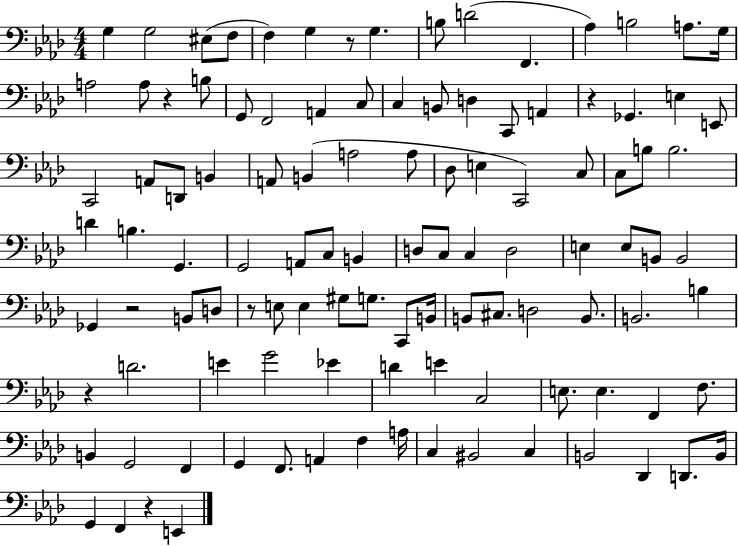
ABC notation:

X:1
T:
M:4/4
L:1/8
K:Ab clef=bass
G,2 G,4 (^E, F, | F,2) G,2 z G,3 | =B, (=D4 F,,3 | A,2) =B,4 =A,3/2 G,/2 |
=A,4 =A, z2 =B, | G,, F,,4 =A,,2 C, | C,2 =B,, =D,2 C,, =A,,2 | z2 _G,,3 =E,2 =E,, |
C,,4 =A,, =D,, =B,,2 | =A,, (=B,,2 =A,4 =A, | D, =E,2 C,,4) C, | C, =B, =B,6 |
=D2 =B,3 G,,3 | G,,4 =A,, C, =B,,2 | =D, C, C,2 =D,4 | =E,2 =E, =B,, =B,,4 |
_G,,2 z4 =B,, =D, | z =E, =E,2 ^G, =G,3/2 C,, =B,,/2 | =B,, ^C,3/2 =D,4 =B,,3/2 | =B,,6 =B,2 |
z2 =D6 | =E2 G4 _E2 | =D2 =E2 C,4 | =E,3/2 =E,3 F,,2 F,3/2 |
=B,,2 G,,4 F,,2 | G,,2 F,,3/2 =A,,2 F,2 =A,/2 | C,2 ^B,,4 C,2 | =B,,4 D,,2 =D,,3/2 =B,,/2 |
G,,2 F,,2 z2 =E,,2 |]